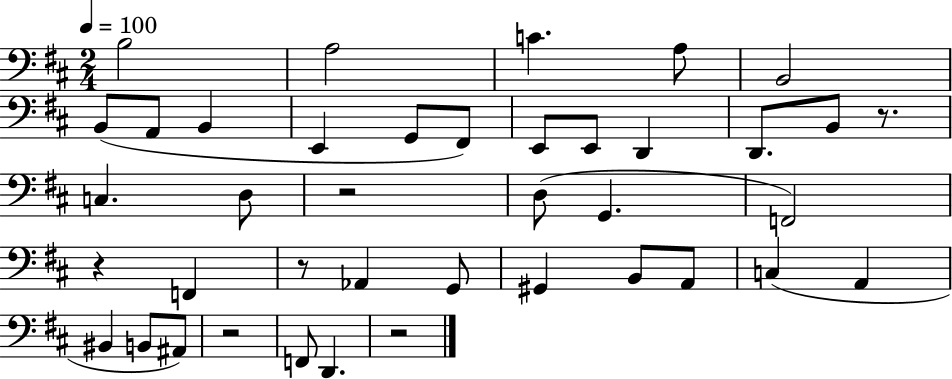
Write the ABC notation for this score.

X:1
T:
M:2/4
L:1/8
Q:1/4=100
K:D clef=bass
B,4 | A,4 | =C3 A, | B,,4 |
(B,, A,, B,,2 | E,,2 G,, F,,) | E,, E,, D,,2 | D,,3/2 B,, z3/2 |
=C,3 D, | z4 | (D, G,,3 | =F,,4) |
z2 =F,,2 | z _A,,2 G,, | ^G,,2 B,, A,, | (=C,2 A,,2 |
^B,,2 =B,, ^A,,) | z4 | =F,, D,,3 | z4 |]